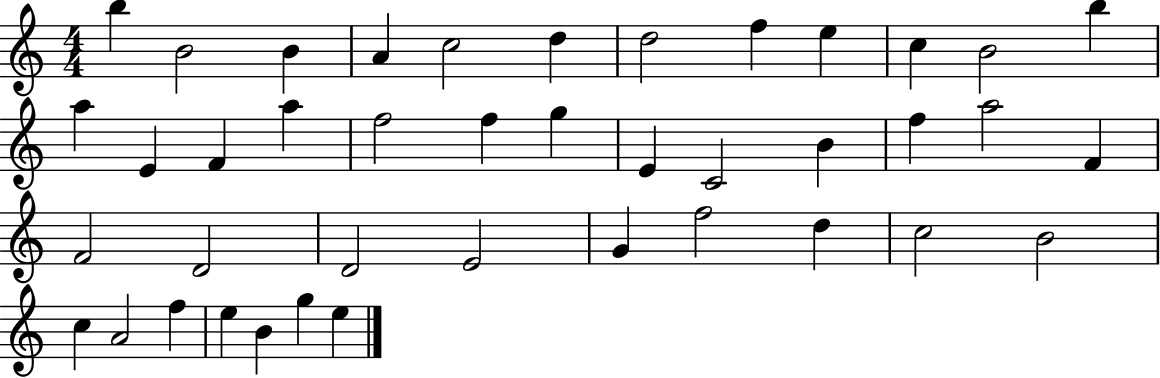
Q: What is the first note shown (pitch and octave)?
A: B5